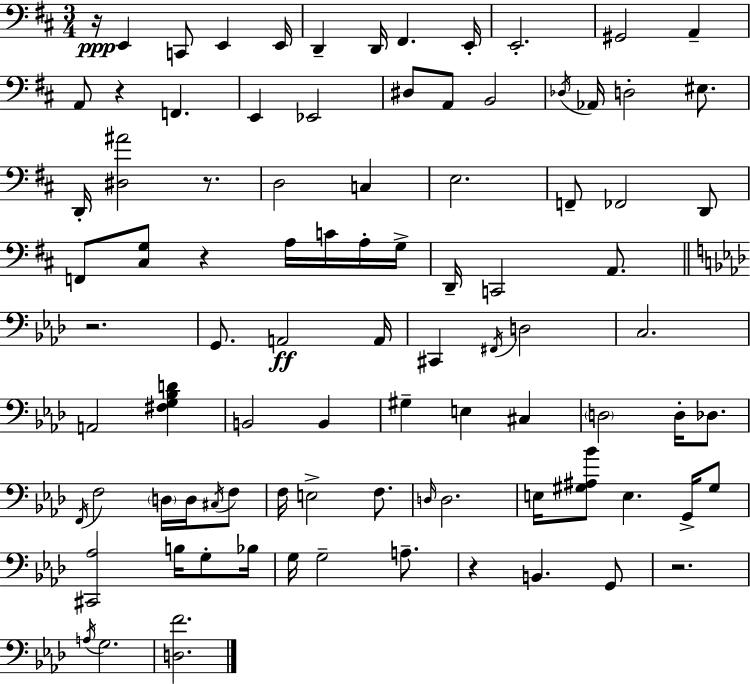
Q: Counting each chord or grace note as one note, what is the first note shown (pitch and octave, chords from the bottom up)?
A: E2